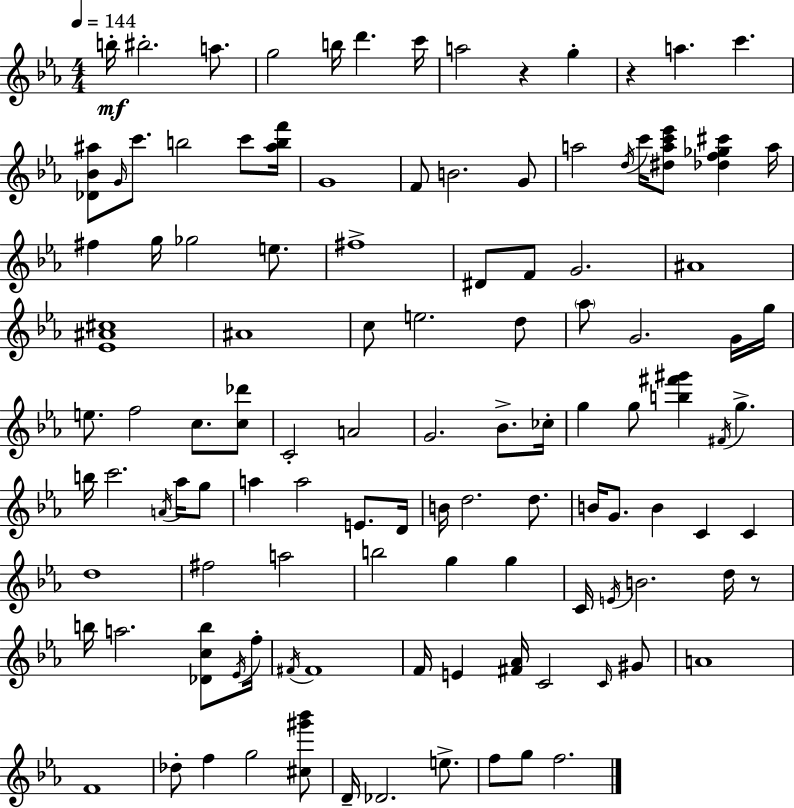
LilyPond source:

{
  \clef treble
  \numericTimeSignature
  \time 4/4
  \key ees \major
  \tempo 4 = 144
  b''16-.\mf bis''2.-. a''8. | g''2 b''16 d'''4. c'''16 | a''2 r4 g''4-. | r4 a''4. c'''4. | \break <des' bes' ais''>8 \grace { g'16 } c'''8. b''2 c'''8 <ais'' b'' f'''>16 | g'1 | f'8 b'2. g'8 | a''2 \acciaccatura { d''16 } c'''16 <dis'' a'' c''' ees'''>8 <des'' f'' ges'' cis'''>4 a''16 | \break fis''4 g''16 ges''2 e''8. | fis''1-> | dis'8 f'8 g'2. | ais'1 | \break <ees' ais' cis''>1 | ais'1 | c''8 e''2. d''8 | \parenthesize aes''8 g'2. g'16 g''16 | \break e''8. f''2 c''8. <c'' des'''>8 | c'2-. a'2 | g'2. bes'8.-> ces''16-. | g''4 g''8 <b'' fis''' gis'''>4 \acciaccatura { fis'16 } g''4.-> | \break b''16 c'''2. \acciaccatura { a'16 } aes''16 g''8 | a''4 a''2 e'8. d'16 | b'16 d''2. d''8. | b'16 g'8. b'4 c'4 c'4 | \break d''1 | fis''2 a''2 | b''2 g''4 g''4 | c'16 \acciaccatura { e'16 } b'2. d''16 r8 | \break b''16 a''2. <des' c'' b''>8 \acciaccatura { ees'16 } f''16-. | \acciaccatura { fis'16 } fis'1 | f'16 e'4 <fis' aes'>16 c'2 \grace { c'16 } gis'8 | a'1 | \break f'1 | des''8-. f''4 g''2 <cis'' gis''' bes'''>8 | d'16-- des'2. e''8.-> | f''8 g''8 f''2. | \break \bar "|."
}